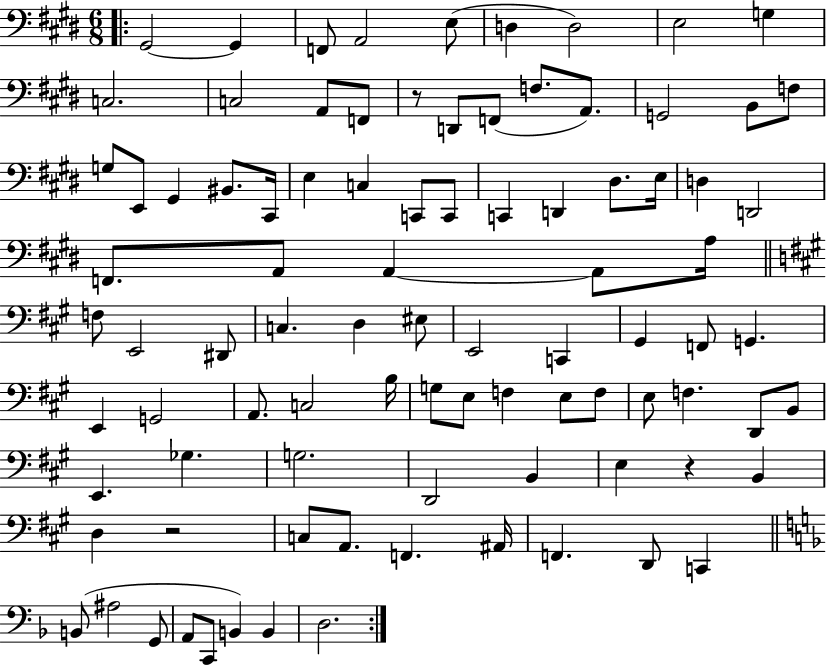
{
  \clef bass
  \numericTimeSignature
  \time 6/8
  \key e \major
  \repeat volta 2 { \bar ".|:" gis,2~ gis,4 | f,8 a,2 e8( | d4 d2) | e2 g4 | \break c2. | c2 a,8 f,8 | r8 d,8 f,8( f8. a,8.) | g,2 b,8 f8 | \break g8 e,8 gis,4 bis,8. cis,16 | e4 c4 c,8 c,8 | c,4 d,4 dis8. e16 | d4 d,2 | \break f,8. a,8 a,4~ a,8 a16 | \bar "||" \break \key a \major f8 e,2 dis,8 | c4. d4 eis8 | e,2 c,4 | gis,4 f,8 g,4. | \break e,4 g,2 | a,8. c2 b16 | g8 e8 f4 e8 f8 | e8 f4. d,8 b,8 | \break e,4. ges4. | g2. | d,2 b,4 | e4 r4 b,4 | \break d4 r2 | c8 a,8. f,4. ais,16 | f,4. d,8 c,4 | \bar "||" \break \key d \minor b,8( ais2 g,8 | a,8 c,8 b,4) b,4 | d2. | }
}